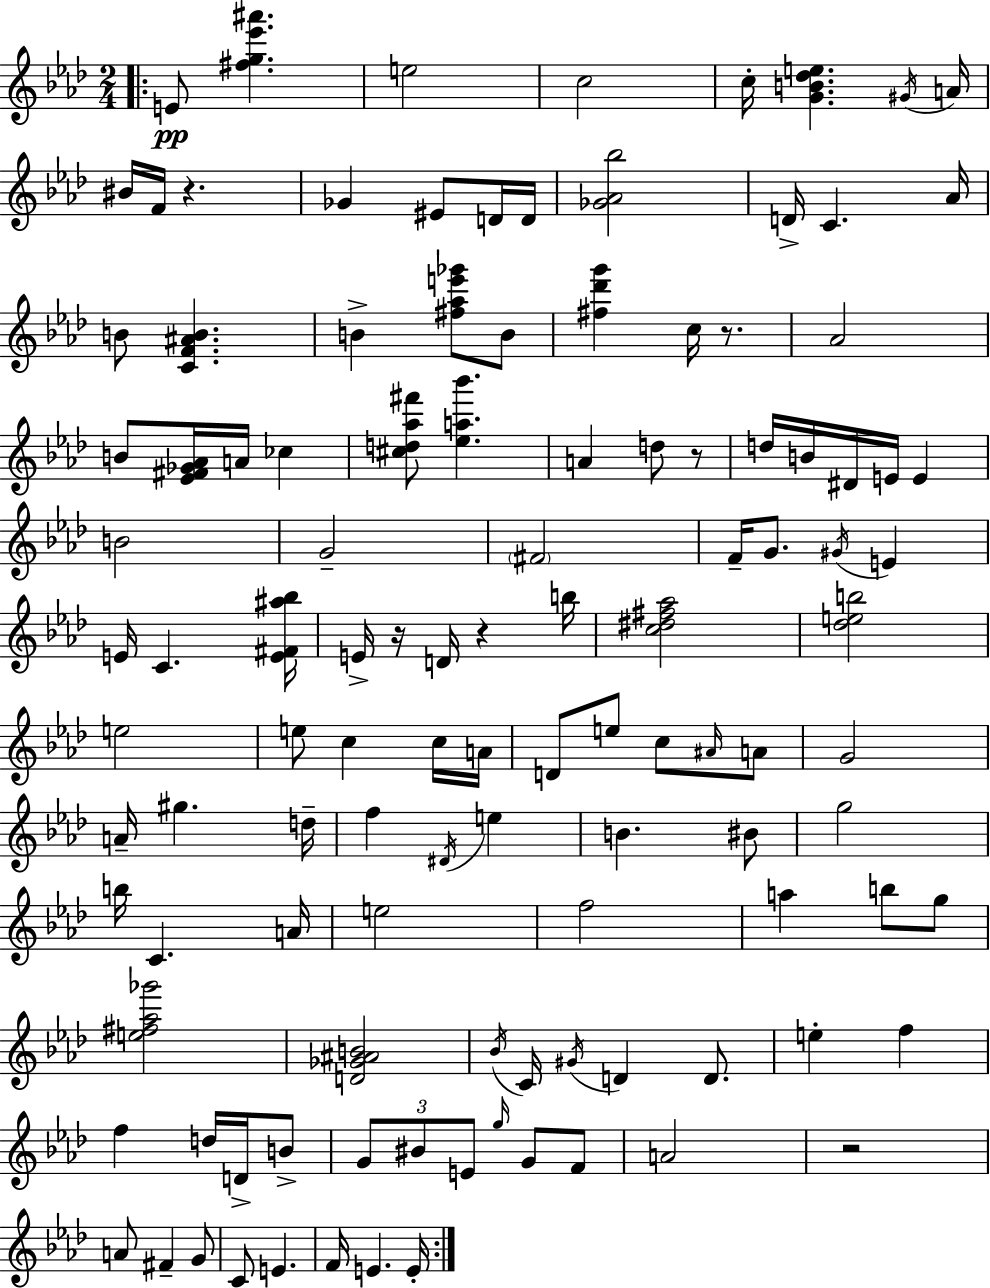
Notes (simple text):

E4/e [F#5,G5,Eb6,A#6]/q. E5/h C5/h C5/s [G4,B4,Db5,E5]/q. {G#4/s} A4/s B#4/s F4/s R/q. Gb4/q E#4/e D4/s D4/s [Gb4,Ab4,Bb5]/h D4/s C4/q. Ab4/s B4/e [C4,F4,A#4,B4]/q. B4/q [F#5,Ab5,E6,Gb6]/e B4/e [F#5,Db6,G6]/q C5/s R/e. Ab4/h B4/e [Eb4,F#4,Gb4,Ab4]/s A4/s Cb5/q [C#5,D5,Ab5,F#6]/e [Eb5,A5,Bb6]/q. A4/q D5/e R/e D5/s B4/s D#4/s E4/s E4/q B4/h G4/h F#4/h F4/s G4/e. {G#4/s} E4/q E4/s C4/q. [E4,F#4,A#5,Bb5]/s E4/s R/s D4/s R/q B5/s [C5,D#5,F#5,Ab5]/h [Db5,E5,B5]/h E5/h E5/e C5/q C5/s A4/s D4/e E5/e C5/e {A#4/s} A4/e G4/h A4/s G#5/q. D5/s F5/q {D#4/s} E5/q B4/q. B#4/e G5/h B5/s C4/q. A4/s E5/h F5/h A5/q B5/e G5/e [E5,F#5,Ab5,Gb6]/h [D4,Gb4,A#4,B4]/h {Bb4/s} C4/s {G#4/s} D4/q D4/e. E5/q F5/q F5/q D5/s D4/s B4/e 3(G4/e B#4/e E4/e) {G5/s} G4/e F4/e A4/h R/h A4/e F#4/q G4/e C4/e E4/q. F4/s E4/q. E4/s